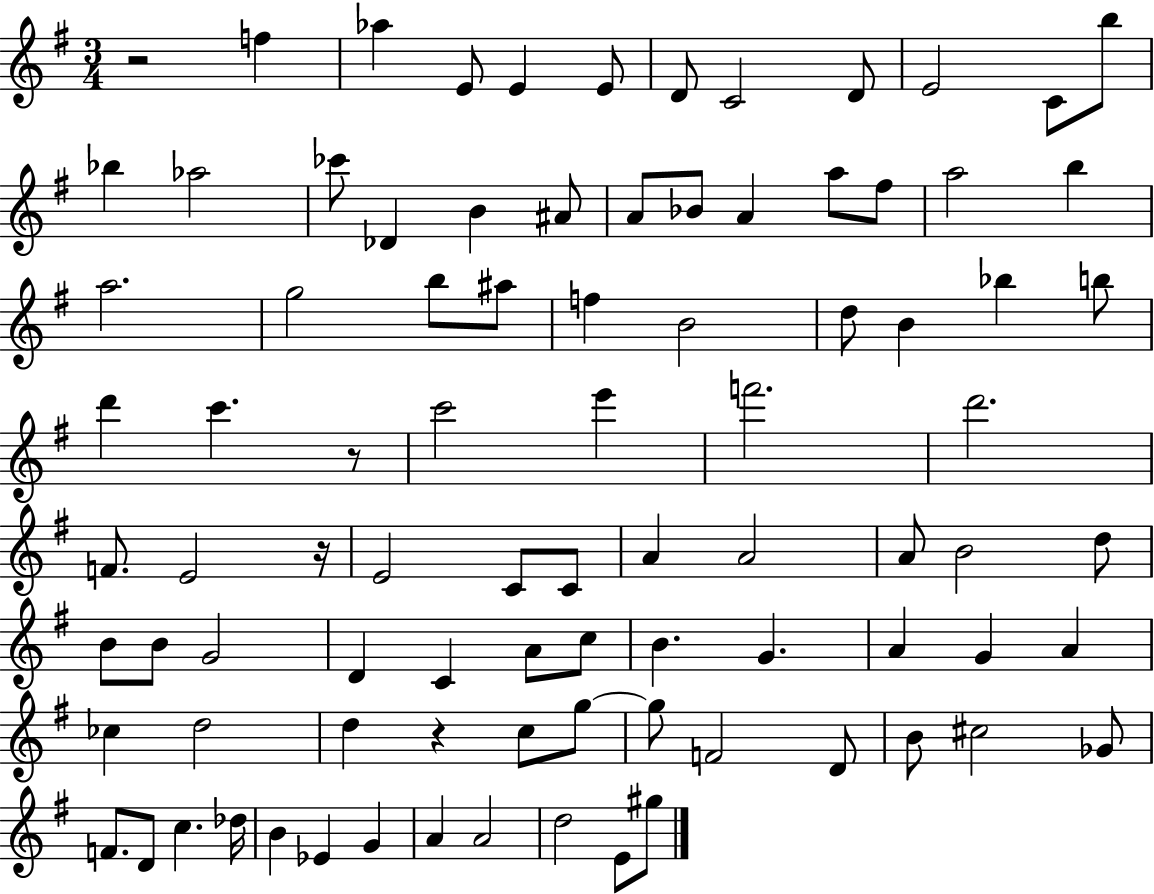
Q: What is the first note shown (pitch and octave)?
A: F5